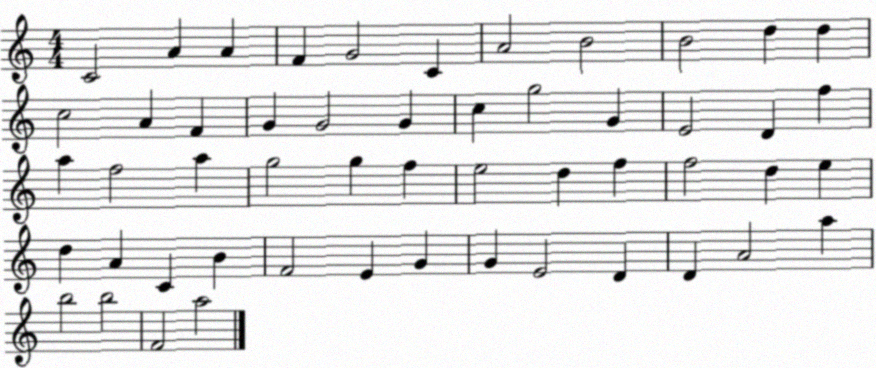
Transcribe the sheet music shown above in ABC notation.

X:1
T:
M:4/4
L:1/8
K:C
C4 A2 A2 | F2 G4 C2 | A4 B4 | B4 d2 d2 |
c4 A2 F2 | G2 G4 G2 | c2 g4 G2 | E4 D2 f2 |
a2 f4 a2 | g4 g2 f2 | e4 d2 f2 | f4 d2 e2 |
d2 A2 C2 B2 | F4 E2 G2 | G2 E4 D2 | D2 A4 a2 |
b4 b4 | F4 a4 |]